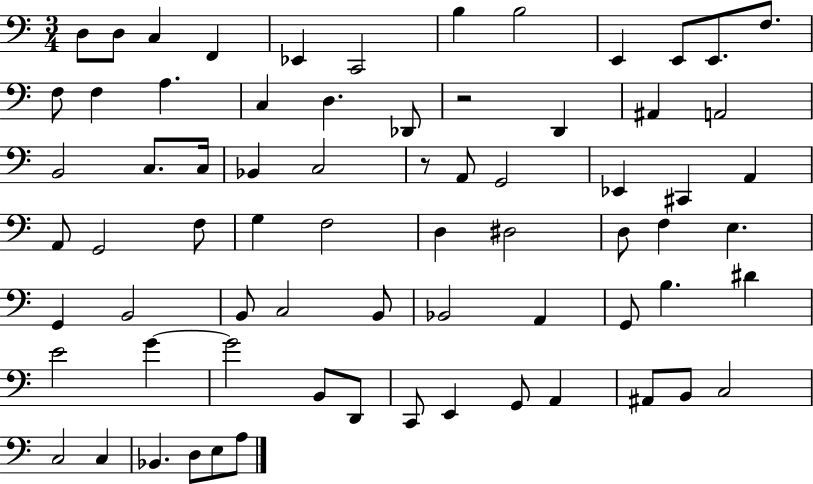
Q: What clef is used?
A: bass